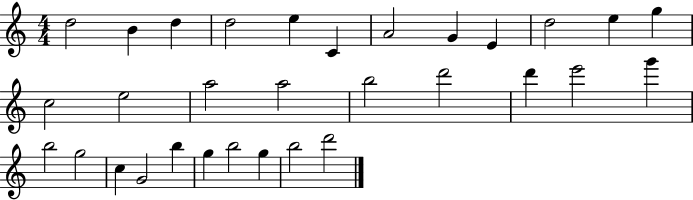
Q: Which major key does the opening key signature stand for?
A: C major